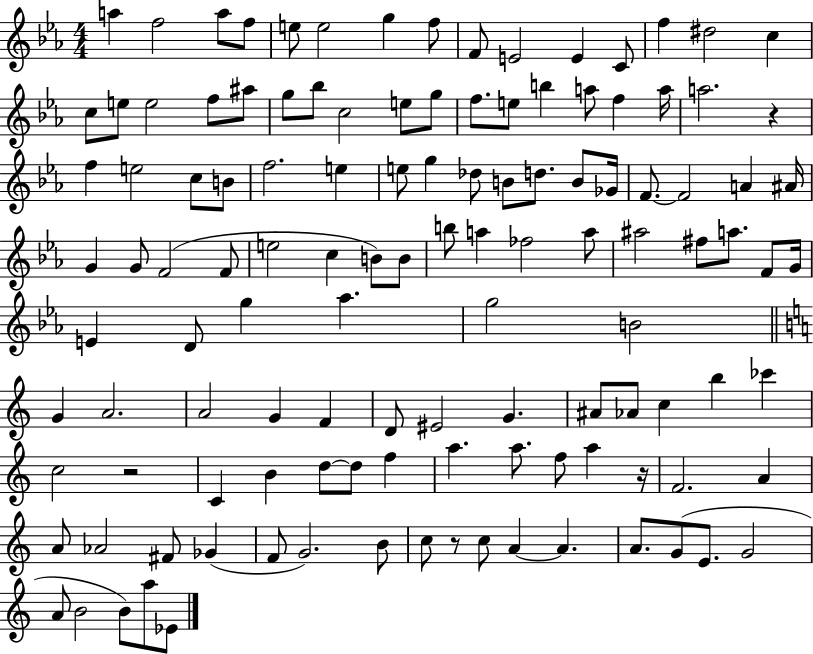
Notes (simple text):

A5/q F5/h A5/e F5/e E5/e E5/h G5/q F5/e F4/e E4/h E4/q C4/e F5/q D#5/h C5/q C5/e E5/e E5/h F5/e A#5/e G5/e Bb5/e C5/h E5/e G5/e F5/e. E5/e B5/q A5/e F5/q A5/s A5/h. R/q F5/q E5/h C5/e B4/e F5/h. E5/q E5/e G5/q Db5/e B4/e D5/e. B4/e Gb4/s F4/e. F4/h A4/q A#4/s G4/q G4/e F4/h F4/e E5/h C5/q B4/e B4/e B5/e A5/q Fb5/h A5/e A#5/h F#5/e A5/e. F4/e G4/s E4/q D4/e G5/q Ab5/q. G5/h B4/h G4/q A4/h. A4/h G4/q F4/q D4/e E#4/h G4/q. A#4/e Ab4/e C5/q B5/q Cb6/q C5/h R/h C4/q B4/q D5/e D5/e F5/q A5/q. A5/e. F5/e A5/q R/s F4/h. A4/q A4/e Ab4/h F#4/e Gb4/q F4/e G4/h. B4/e C5/e R/e C5/e A4/q A4/q. A4/e. G4/e E4/e. G4/h A4/e B4/h B4/e A5/e Eb4/e